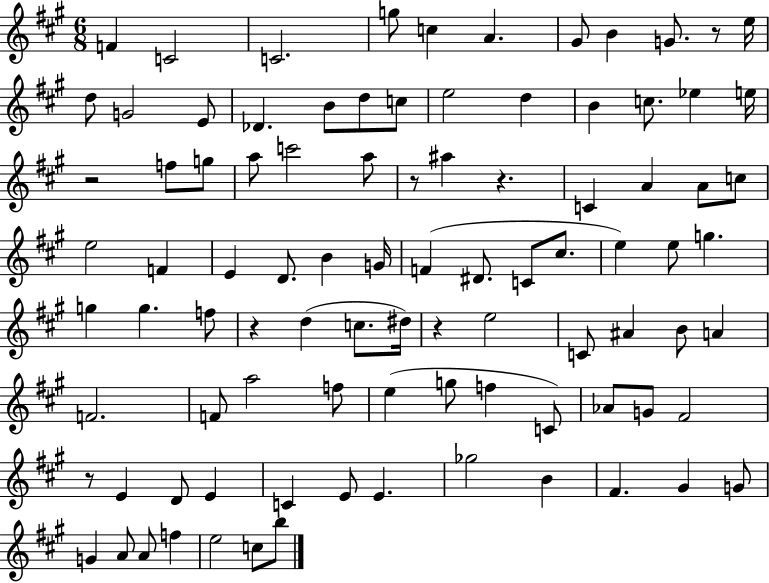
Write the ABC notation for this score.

X:1
T:
M:6/8
L:1/8
K:A
=F2 =C4 | =C6 | =g =c2 A3 | G B2 =G3/2 z e/2 |
d =G4 E | _D3 B =d =c | e4 d2 | B2 =c3/2 _e2 =e/2 |
z4 =f =g | a =c'4 a | z ^a2 z3 | =C2 A2 A =c |
e4 =F2 | E2 D3/2 B2 =G/2 | (=F2 ^D3/2 =C ^c3/2 | e2) e =g3 |
=g2 =g3 =f | z2 (d2 =c3/2 ^d/2) | z2 e4 | =C ^A2 B =A2 |
=F6 | =F a4 =f | (e2 =g =f2 =C) | _A =G F4 |
z E2 D E2 | =C2 E E3 | _g4 B2 | F3 G2 =G |
=G2 A A =f2 | e4 =c b |]